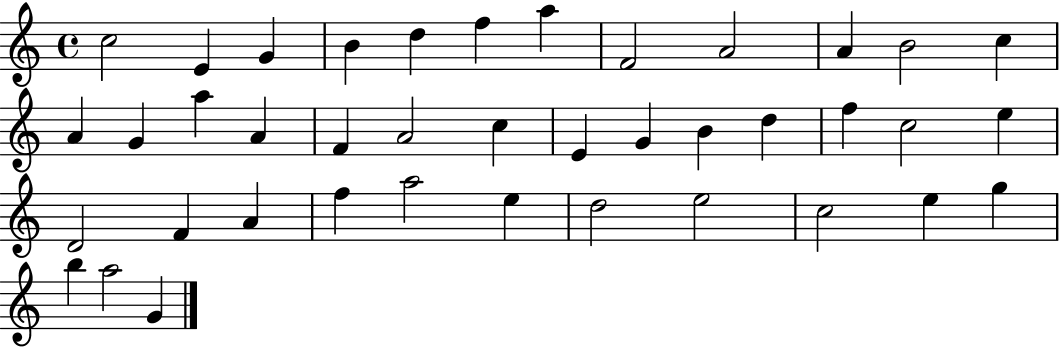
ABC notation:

X:1
T:
M:C
L:1/8
K:C
c4 E2 G2 | B2 d2 f2 a2 | F4 A4 | A2 B4 c2 |
A2 G2 a2 A2 | F2 A4 c2 | E2 G2 B2 d2 | f2 c4 e2 |
D4 F2 A2 | f2 a4 e2 | d4 e4 | c4 e2 g2 |
b2 a4 G2 |]